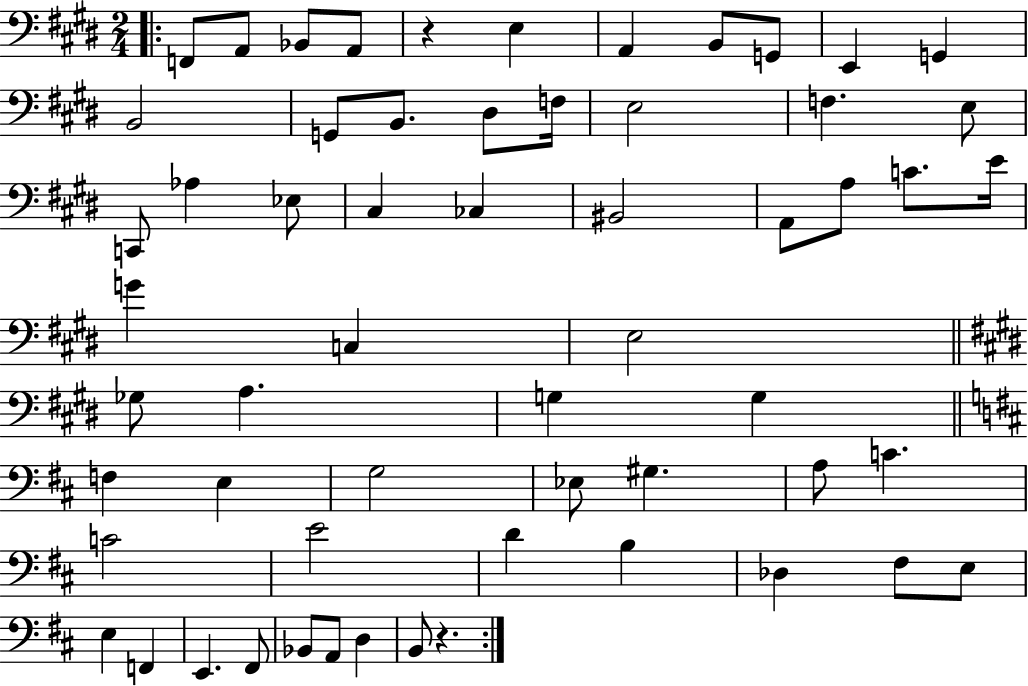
{
  \clef bass
  \numericTimeSignature
  \time 2/4
  \key e \major
  \repeat volta 2 { \bar ".|:" f,8 a,8 bes,8 a,8 | r4 e4 | a,4 b,8 g,8 | e,4 g,4 | \break b,2 | g,8 b,8. dis8 f16 | e2 | f4. e8 | \break c,8 aes4 ees8 | cis4 ces4 | bis,2 | a,8 a8 c'8. e'16 | \break g'4 c4 | e2 | \bar "||" \break \key e \major ges8 a4. | g4 g4 | \bar "||" \break \key b \minor f4 e4 | g2 | ees8 gis4. | a8 c'4. | \break c'2 | e'2 | d'4 b4 | des4 fis8 e8 | \break e4 f,4 | e,4. fis,8 | bes,8 a,8 d4 | b,8 r4. | \break }
}